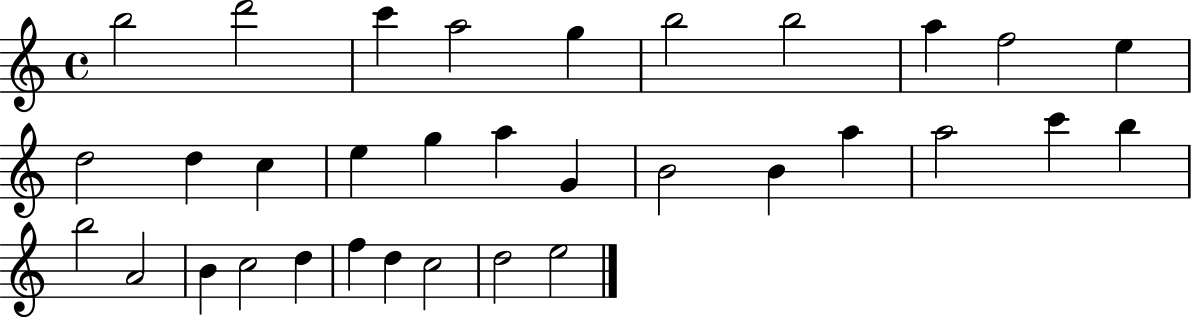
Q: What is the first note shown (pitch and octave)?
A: B5